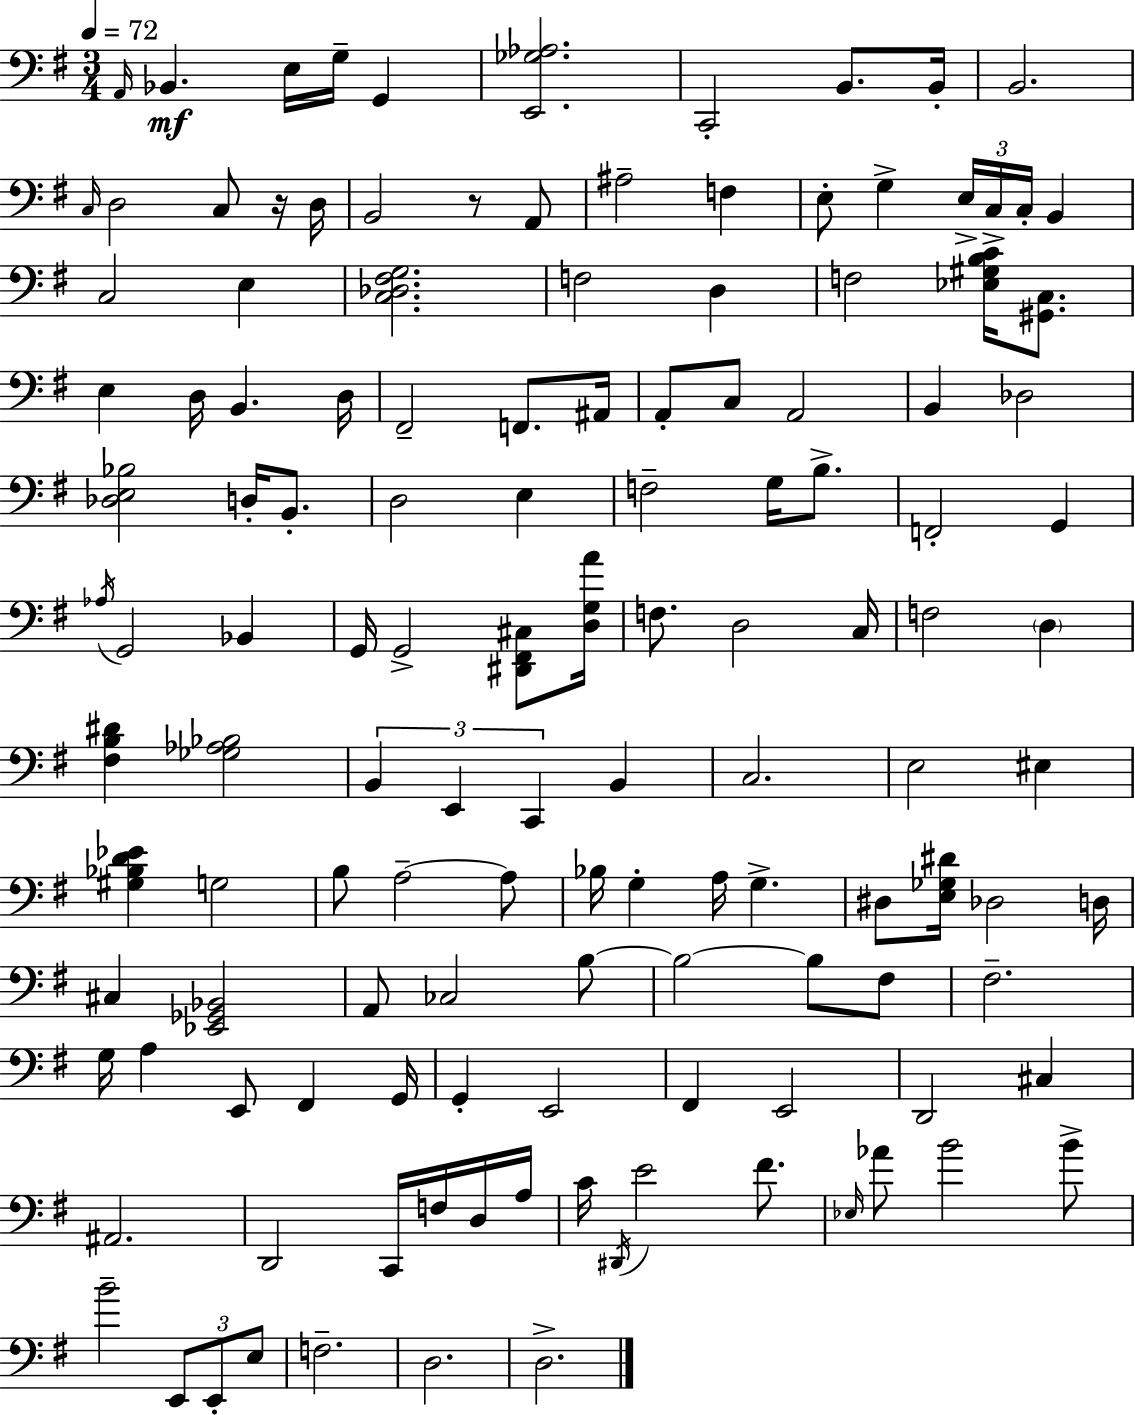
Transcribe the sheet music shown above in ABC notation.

X:1
T:
M:3/4
L:1/8
Q:1/4=72
K:Em clef=bass
{A,,/2} !mf!_B,,3 E,/2 !tenuto!G,/2 G,,2 | [E,,_G,_A,]6 | .C,,4 B,,3/2 .B,,/2 | B,,6 |
{C,/2} D,4 C, z/2 D,/2 | B,,4 z A,, | !tenuto!^A,4 =F,2 | .E, !accent!G,2 (3!accent!E,/2 !accent!C,/2 .C,/2 B,,2 |
C,4 E,2 | [C,_D,F,G,]6 | =F,4 D,2 | =F,4 [_E,^G,B,C]/2 [^G,,C,]3/2 |
E,2 D,/2 B,,3 D,/2 | !tenuto!F,,4 =F,,3/2 ^A,,/2 | .A,, C, A,,4 | B,,2 _D,4 |
[_D,E,_B,]4 .=D,/2 .=B,,3/2 | D,4 E,2 | !tenuto!=F,4 G,/2 !accent!B,3/2 | .=F,,4 G,,2 |
{/_A,/2} G,,4 _B,,2 | G,,/2 !accent!G,,4 [^D,,F,,^C,] [=D,G,A]/2 | =F,3/2 D,4 C,/2 | =F,4 D,2 |
[F,B,^D]2 [_G,_A,_B,]4 | (3B,,2 E,,2 C,,2 B,,2 | C,6 | E,4 ^E,2 |
[^G,_B,D_E]2 =G,4 | B, !tenuto!A,4- A, | _B,/2 .G,2 A,/2 !accent!G,3 | ^D, [E,_G,^D]/2 _D,4 =D,/2 |
^C,2 [_E,,_G,,_B,,]4 | A,, _C,4 B,- | B,4- B, F, | !tenuto!F,6 |
G,/2 A,2 E,, F,,2 G,,/2 | .G,,2 E,,4 | F,,2 E,,4 | D,,4 ^C,2 |
^A,,6 | D,,4 C,,/2 =F,/2 D,/2 A,/2 | C/2 {/^D,,/2} E4 F3/2 | {_E,/2} _A B4 !accent!B |
!tenuto!B4 (3E,, .E,, E, | !tenuto!=F,6 | D,6 | !accent!D,6 |]